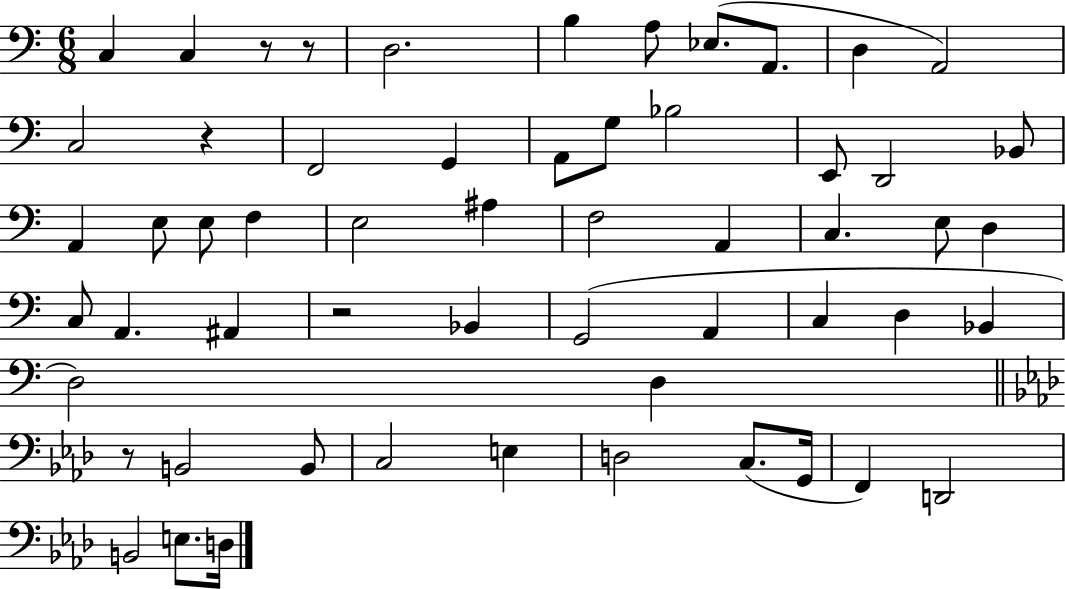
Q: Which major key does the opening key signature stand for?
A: C major